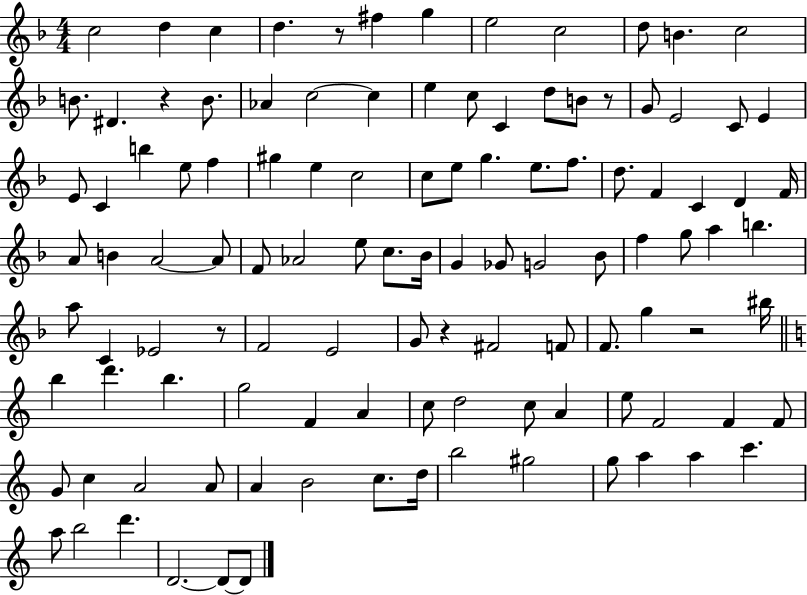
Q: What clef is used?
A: treble